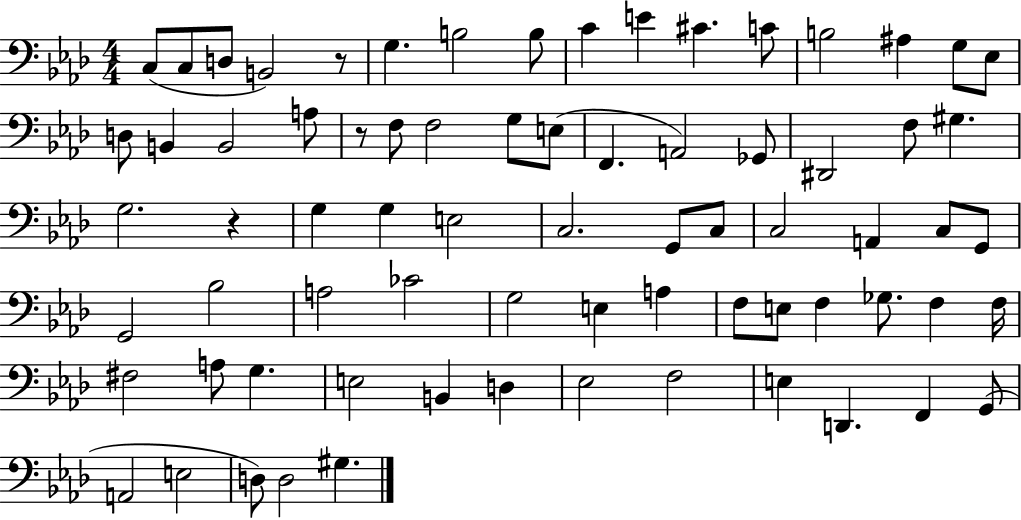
{
  \clef bass
  \numericTimeSignature
  \time 4/4
  \key aes \major
  c8( c8 d8 b,2) r8 | g4. b2 b8 | c'4 e'4 cis'4. c'8 | b2 ais4 g8 ees8 | \break d8 b,4 b,2 a8 | r8 f8 f2 g8 e8( | f,4. a,2) ges,8 | dis,2 f8 gis4. | \break g2. r4 | g4 g4 e2 | c2. g,8 c8 | c2 a,4 c8 g,8 | \break g,2 bes2 | a2 ces'2 | g2 e4 a4 | f8 e8 f4 ges8. f4 f16 | \break fis2 a8 g4. | e2 b,4 d4 | ees2 f2 | e4 d,4. f,4 g,8( | \break a,2 e2 | d8) d2 gis4. | \bar "|."
}